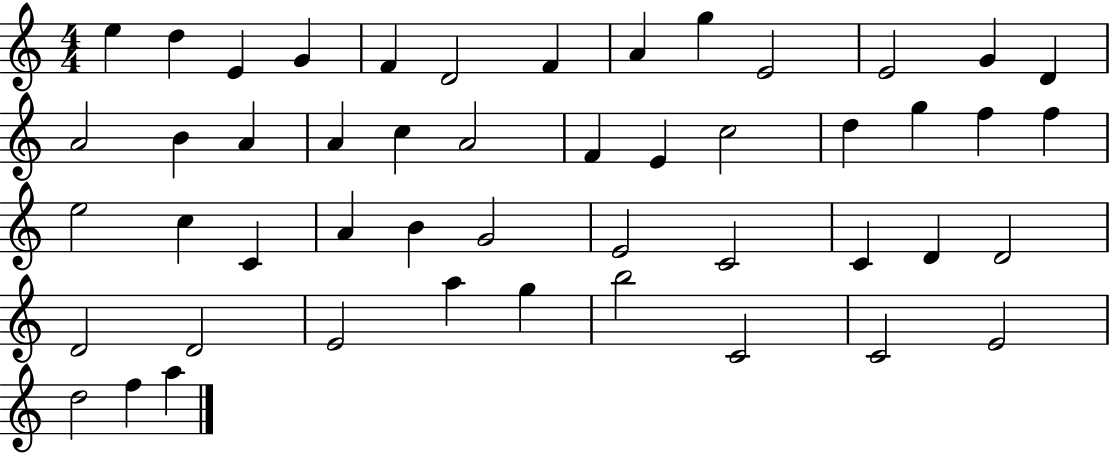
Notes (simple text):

E5/q D5/q E4/q G4/q F4/q D4/h F4/q A4/q G5/q E4/h E4/h G4/q D4/q A4/h B4/q A4/q A4/q C5/q A4/h F4/q E4/q C5/h D5/q G5/q F5/q F5/q E5/h C5/q C4/q A4/q B4/q G4/h E4/h C4/h C4/q D4/q D4/h D4/h D4/h E4/h A5/q G5/q B5/h C4/h C4/h E4/h D5/h F5/q A5/q